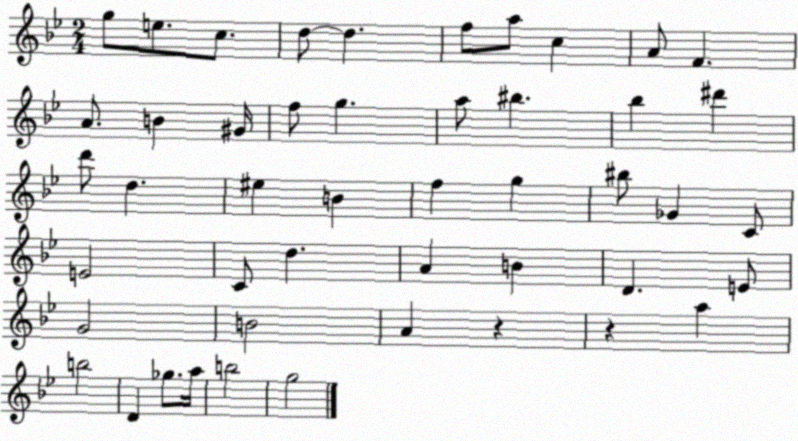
X:1
T:
M:2/4
L:1/8
K:Bb
g =e3/2 c3/2 | d- d3 | f a c2 | A F3 |
A3/2 =B2 ^G/2 | f g3 | a ^b3 | b2 ^d'2 |
d' d3 | ^e2 =B2 | f2 g2 | ^b _G2 C |
=E4 | C d3 | A2 =B2 | D3 =E |
G4 | =B4 | A2 z2 | z2 a2 |
=b4 | D2 _g3/2 a/2 | =b4 | g4 |]